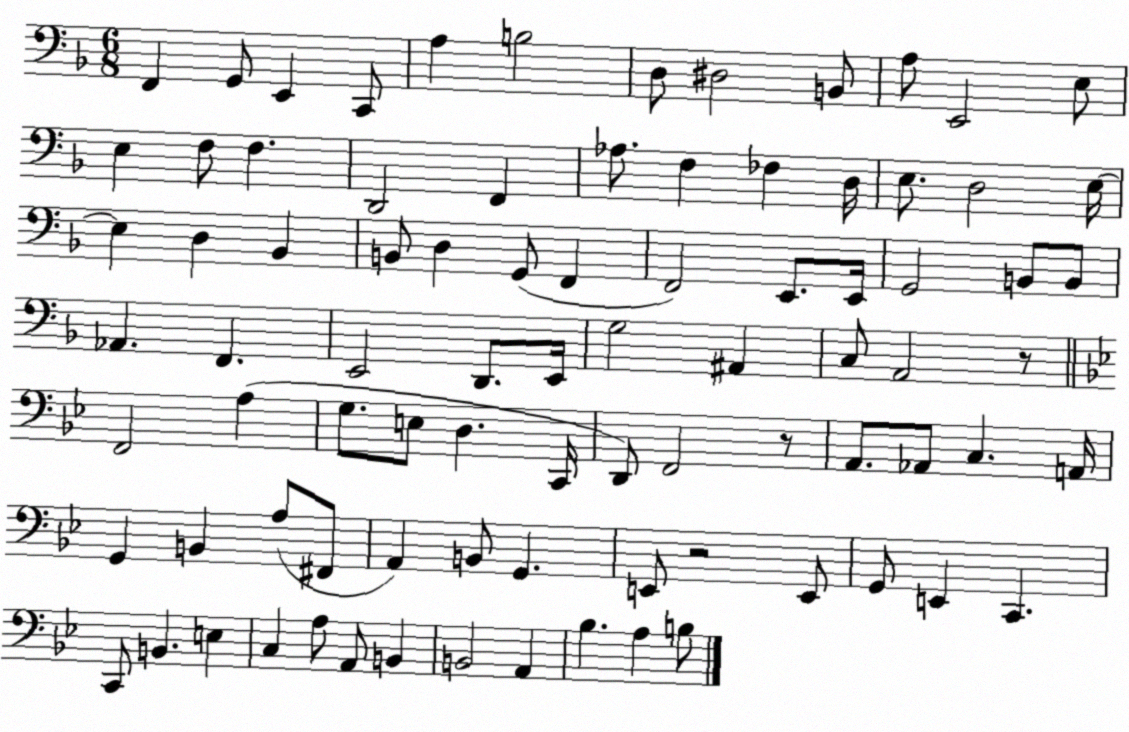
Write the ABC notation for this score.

X:1
T:
M:6/8
L:1/8
K:F clef=bass
F,,2 G,, E,,2 C,, | A,2 =B,4 | D, ^D,4 =B,, | A, E,,4 E, |
E,2 F, F,3 | D,,4 F,,2 | _A,3/2 F,2 _F,2 D,/2 | E,3/2 D,4 E,/2- |
E,2 D,2 B,,2 | =B,, D,2 (G,, F,,2 | F,,4) E,,3/2 E,,/2 | G,,4 =B,, =B,, |
_A,,3 F,,3 | E,,4 D,,3/2 E,,/2 | G,4 ^A,,2 | C, A,,4 z ||
K:Gm clef=bass
F,,4 (A,2 | G,3/2 =E, D,3 C,,/2 | D,,) F,,4 z | A,,3/2 _A,, C,3 =A,,/2 |
G,,2 =B,,2 (A, ^F,, | A,,2) =B,, G,,3 | =E,, z4 =E,, | G,, =E,,2 C,,3 |
C,, =B,,3 =E,2 | C,2 A, A,, =B,,2 | =B,,4 A,,2 | B,3 A,2 =B, |]